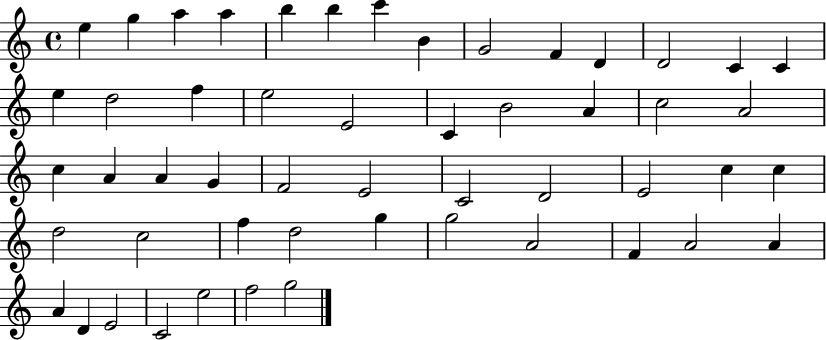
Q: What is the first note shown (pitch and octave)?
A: E5